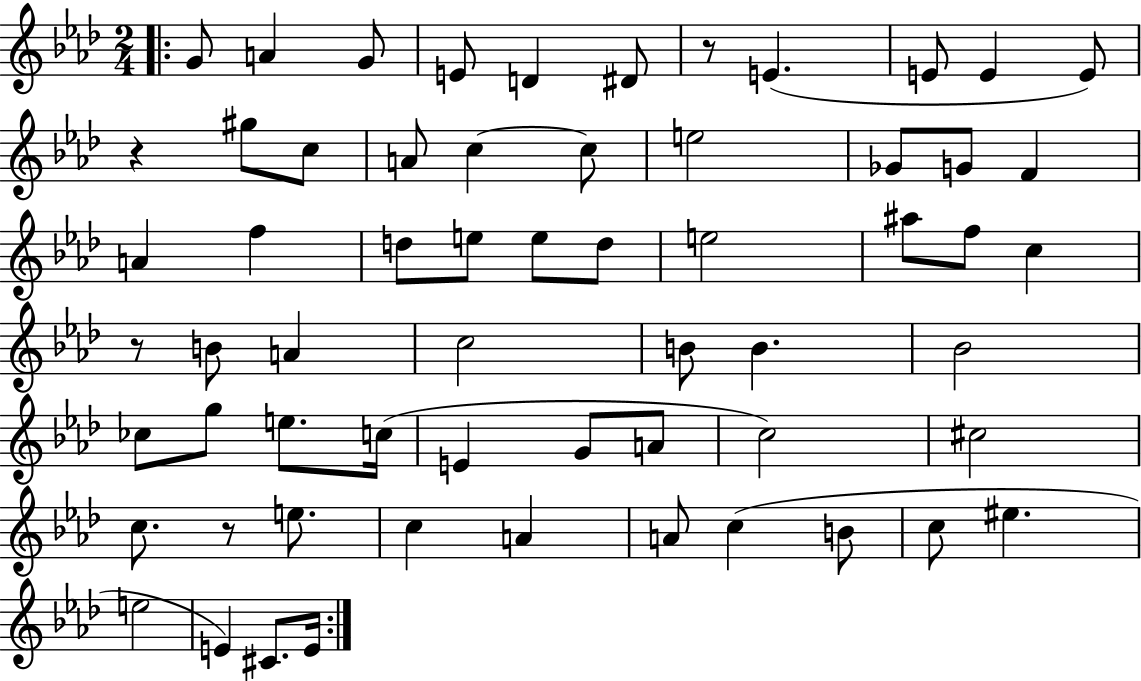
G4/e A4/q G4/e E4/e D4/q D#4/e R/e E4/q. E4/e E4/q E4/e R/q G#5/e C5/e A4/e C5/q C5/e E5/h Gb4/e G4/e F4/q A4/q F5/q D5/e E5/e E5/e D5/e E5/h A#5/e F5/e C5/q R/e B4/e A4/q C5/h B4/e B4/q. Bb4/h Cb5/e G5/e E5/e. C5/s E4/q G4/e A4/e C5/h C#5/h C5/e. R/e E5/e. C5/q A4/q A4/e C5/q B4/e C5/e E#5/q. E5/h E4/q C#4/e. E4/s